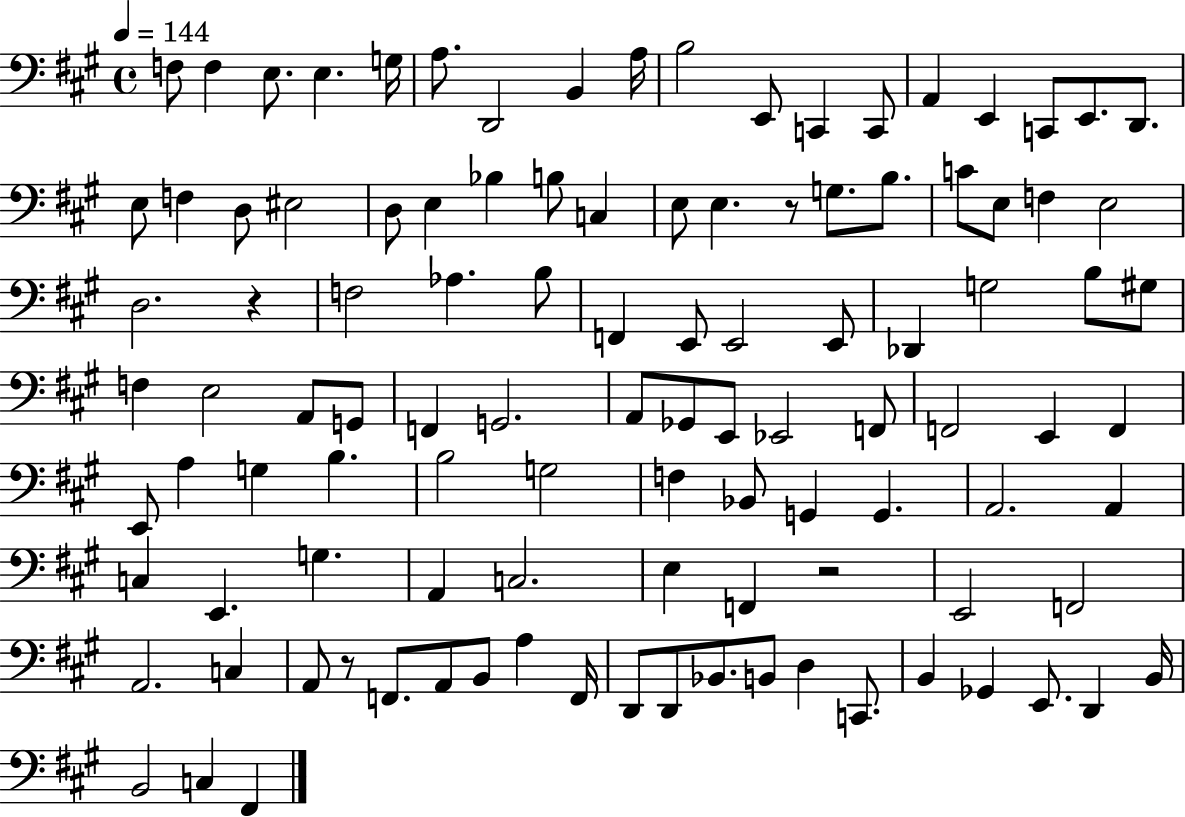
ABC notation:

X:1
T:
M:C
L:1/8
Q:1/4=144
K:A clef=bass
=F, =F,2 E,3/2 E,3 =G,/2 | A,3/2 D,,4 B,,2 A,/2 | B,4 E,, =C,,2 =C,, | A,,2 E,,2 =C,, E,,3/2 D,,3/2 |
E, =F,2 D, ^E,4 | D, E,2 _B,2 =B, =C,2 | E, E,3 z =G,3/2 B,3/2 | =C E, =F,2 E,4 |
D,6 z2 | =F,4 _A,3 B, | =F,,2 E,, E,,4 E,, | _D,,2 =G,4 B, ^G, |
=F,2 E,4 A,, =G,, | =F,,2 =G,,6 | A,, _G,, E,, _E,,4 =F,, | =F,,4 E,,2 =F,,2 |
E,, A,2 =G,2 B,3 | B,4 =G,4 | =F,2 _B,, =G,,2 =G,,3 | A,,6 A,,2 |
=C,2 E,,3 =G,3 | A,,2 =C,6 | E,2 =F,,2 z4 | E,,4 =F,,4 |
A,,6 =C,2 | A,, z =F,,3/2 A,, B,, A,2 =F,,/2 | D,, D,, _B,,3/2 =B,, D,2 =C,,3/2 | B,,2 _G,,2 E,,3/2 D,,2 B,,/2 |
B,,4 =C,2 F,,2 |]